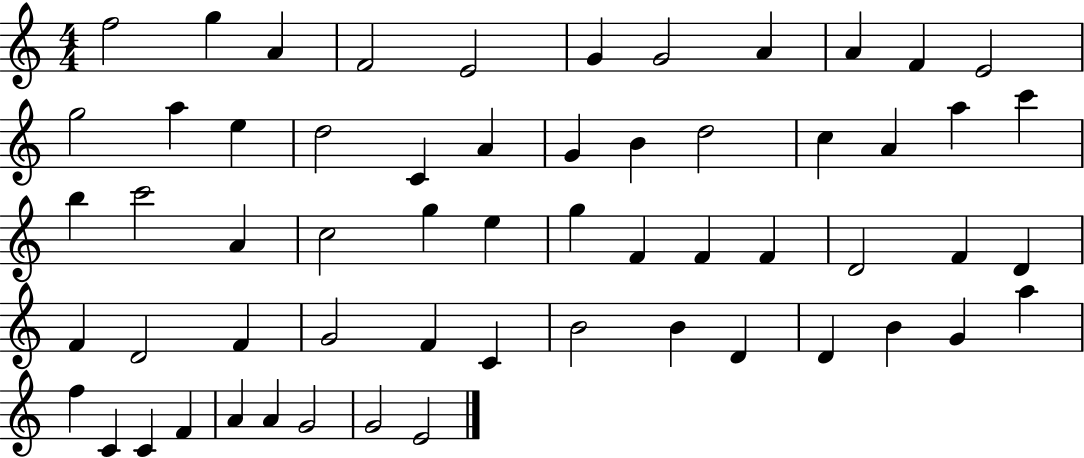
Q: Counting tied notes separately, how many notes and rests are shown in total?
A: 59